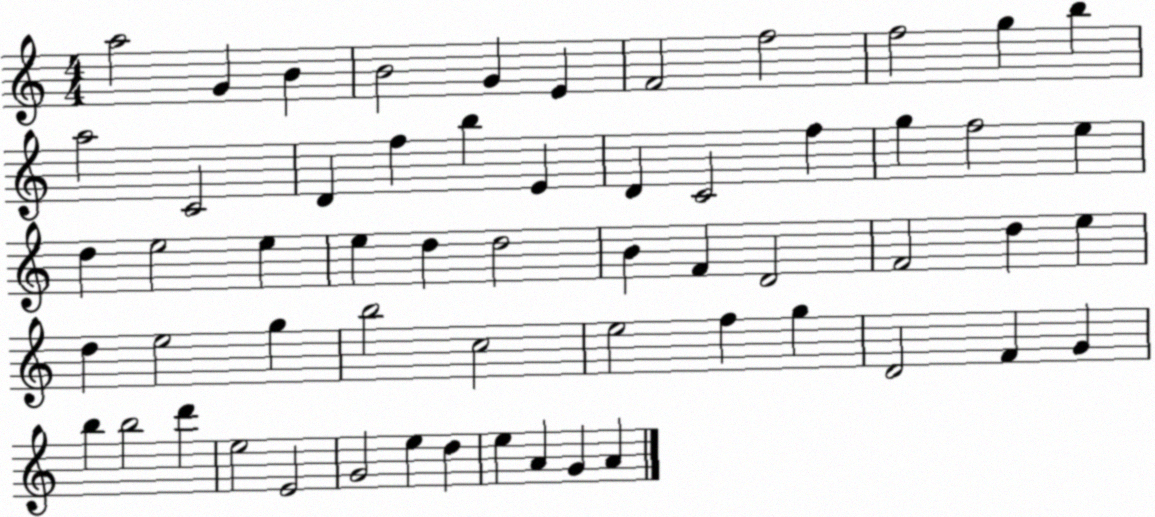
X:1
T:
M:4/4
L:1/8
K:C
a4 G2 B2 | B4 G2 E2 | F4 f4 | f4 g2 b2 |
a4 C4 | D2 f2 b2 E2 | D2 C4 f2 | g2 f4 e2 |
d2 e4 e2 | e2 d2 d4 | B2 F2 D4 | F4 d2 e2 |
d2 e4 g2 | b4 c4 | e4 f2 g2 | D4 F2 G2 |
b2 b4 d'2 | e4 E4 | G4 e2 d2 | e2 A2 G2 A2 |]